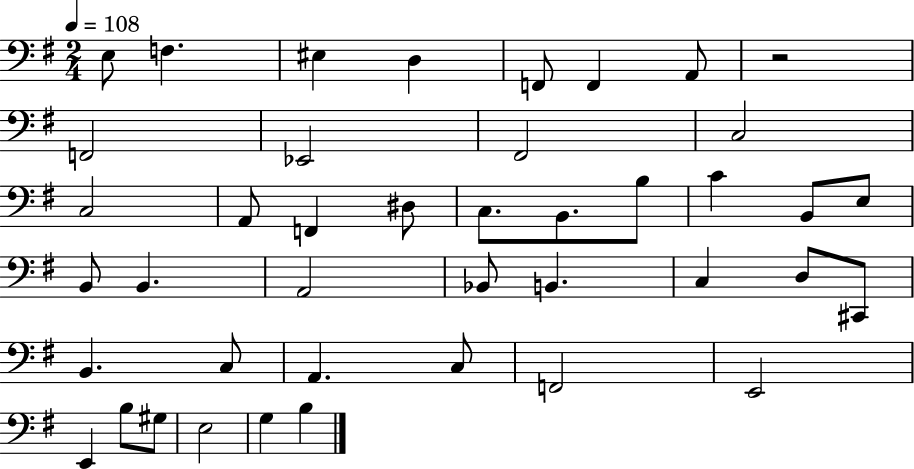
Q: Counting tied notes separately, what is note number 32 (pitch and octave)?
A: A2